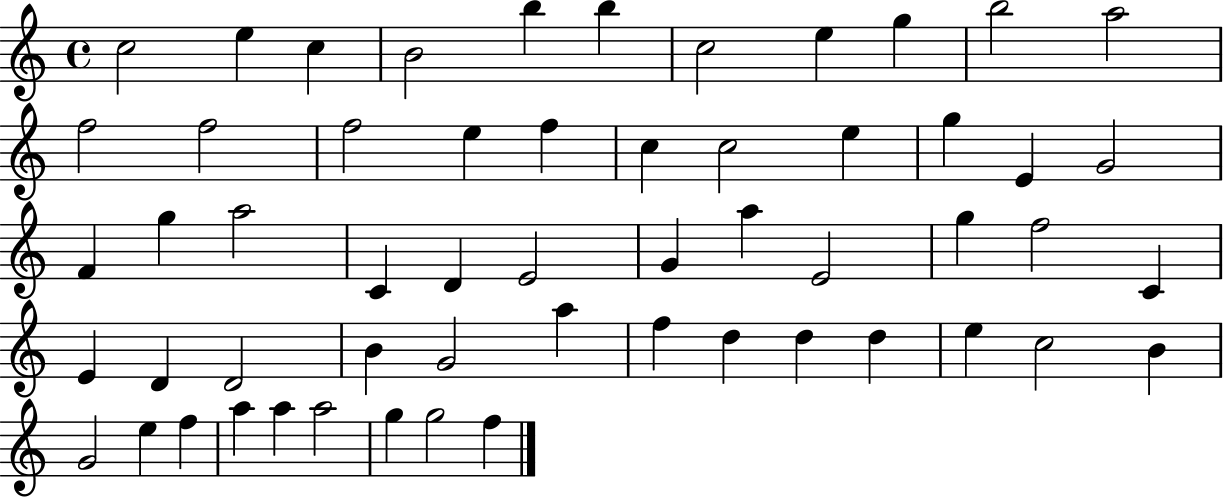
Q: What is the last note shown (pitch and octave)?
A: F5